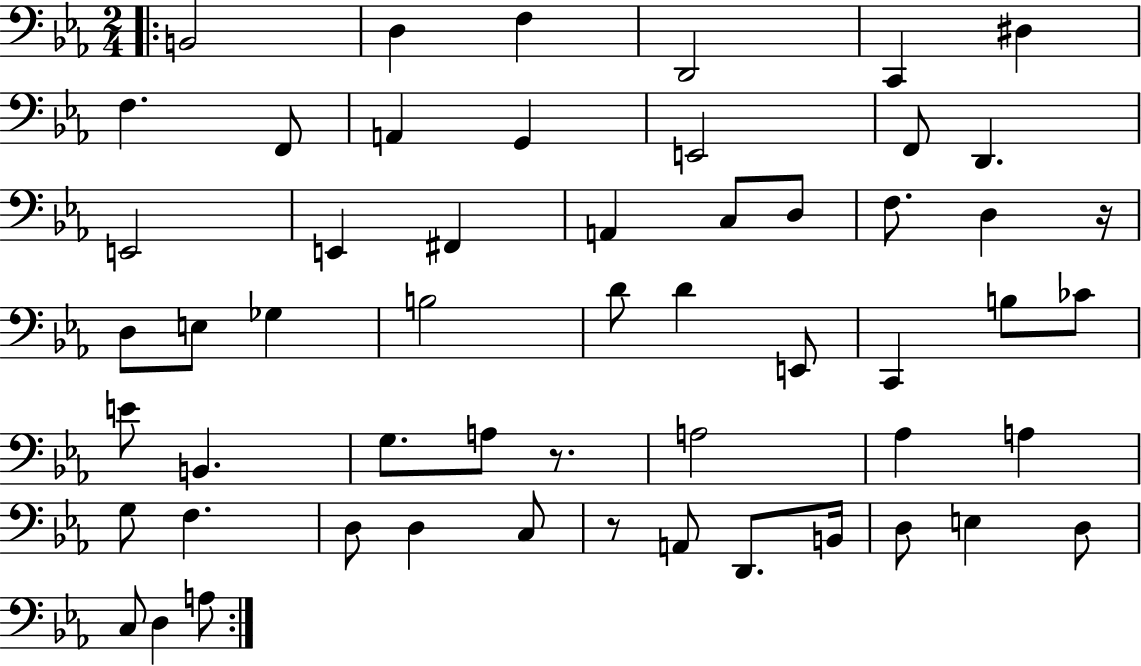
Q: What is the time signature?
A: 2/4